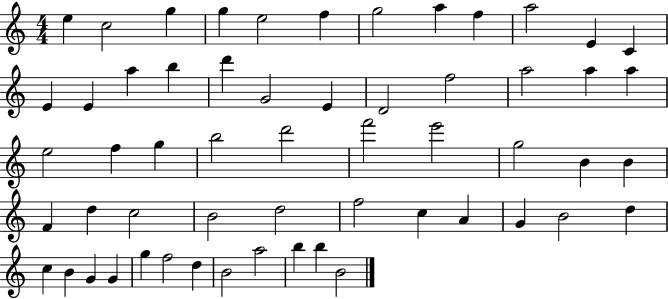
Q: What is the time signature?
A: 4/4